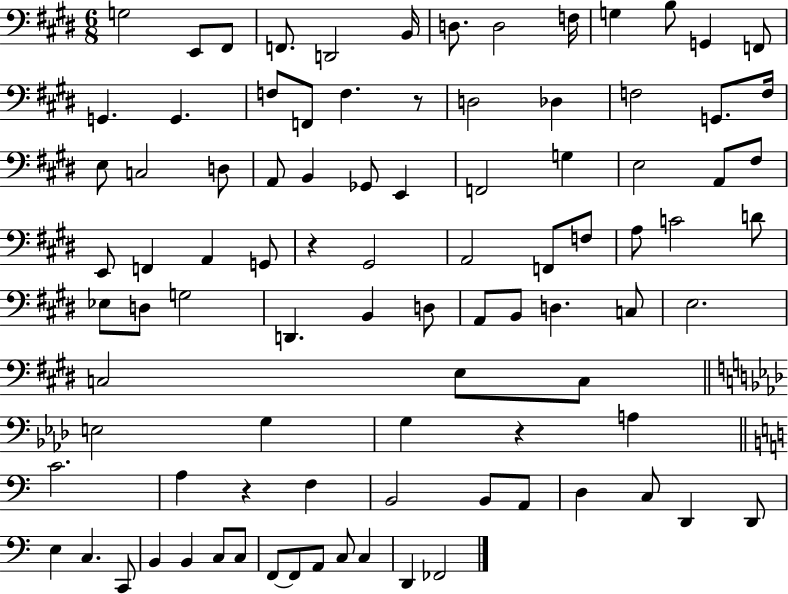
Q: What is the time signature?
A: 6/8